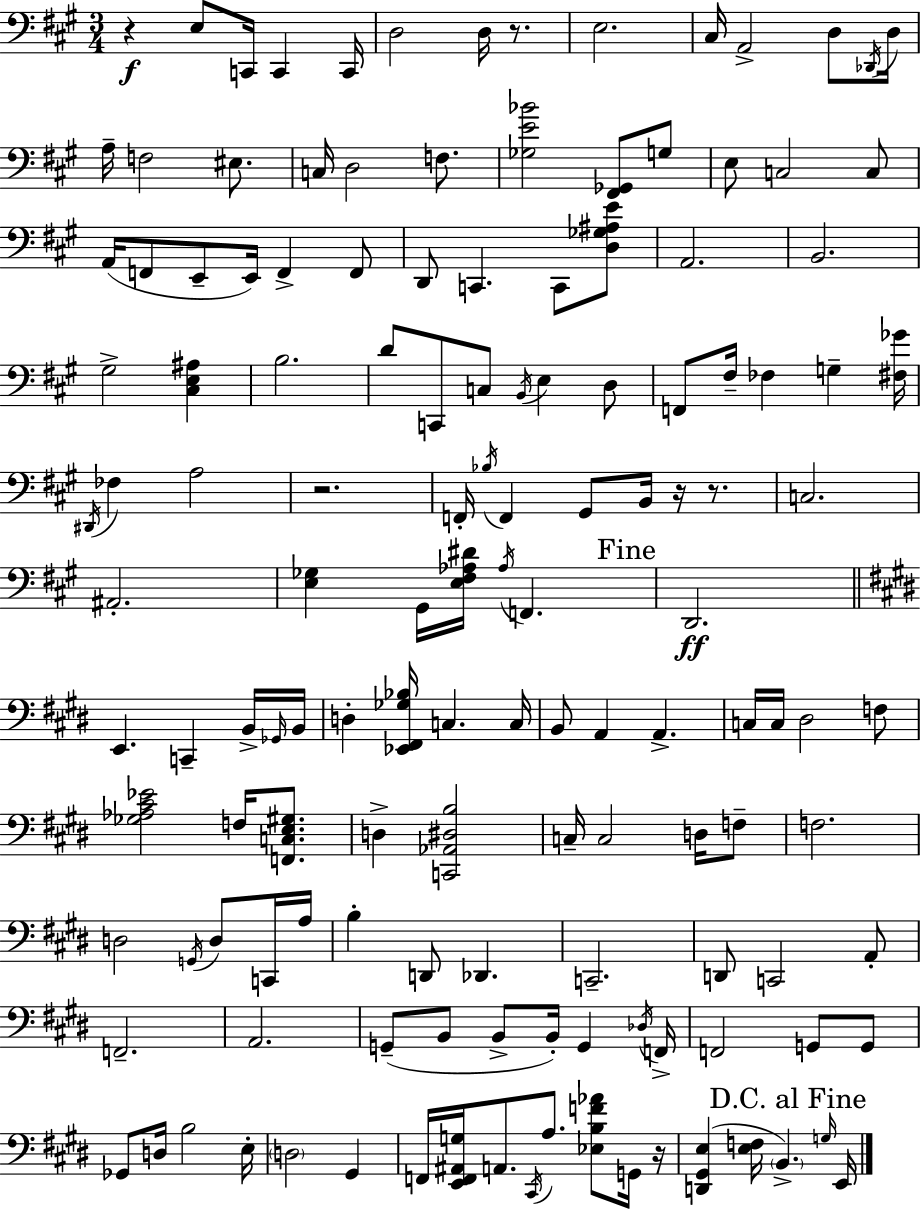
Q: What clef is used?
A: bass